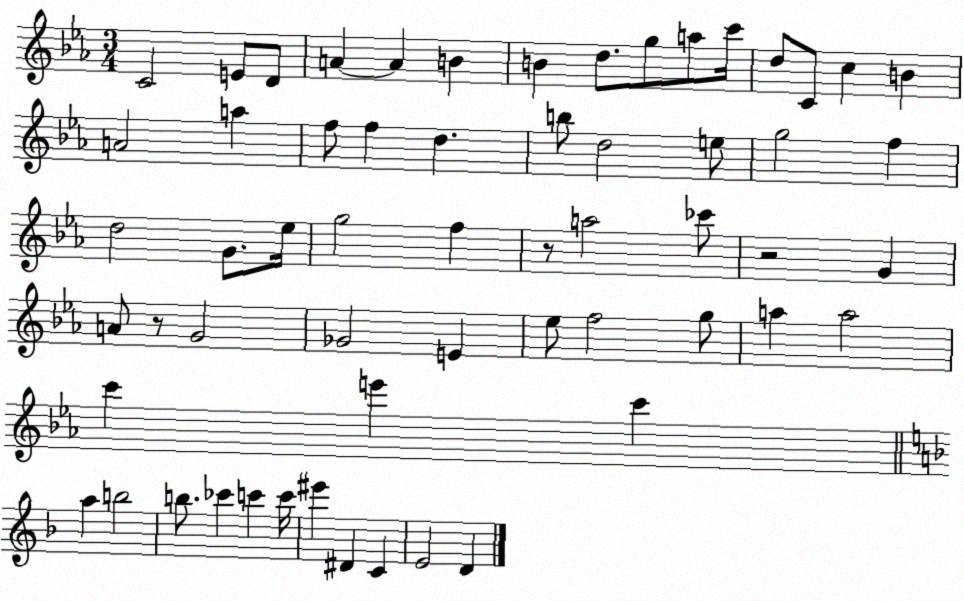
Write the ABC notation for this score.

X:1
T:
M:3/4
L:1/8
K:Eb
C4 =E D | =A2- =A2 =B2 | =B2 d3/2 g =a c'/2 | d C c2 =B2 |
=A4 =a2 | f f2 d3 | =b d4 =e | g4 f2 |
d4 G3/2 e/2 | g4 f2 | z =a4 _c' | z4 G2 |
=A z G4 | _G4 =E2 | e f4 g | =a2 =a4 |
c'2 =e'2 c'2 ||
K:Dm
a2 =b4 | =b3/2 _c'2 =c'2 =c'/2 | ^e'2 ^D2 C2 | E4 D2 |]